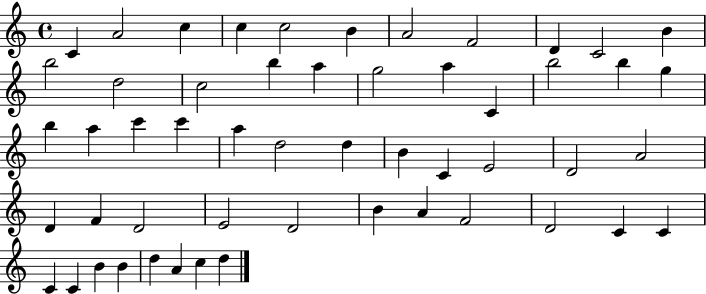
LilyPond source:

{
  \clef treble
  \time 4/4
  \defaultTimeSignature
  \key c \major
  c'4 a'2 c''4 | c''4 c''2 b'4 | a'2 f'2 | d'4 c'2 b'4 | \break b''2 d''2 | c''2 b''4 a''4 | g''2 a''4 c'4 | b''2 b''4 g''4 | \break b''4 a''4 c'''4 c'''4 | a''4 d''2 d''4 | b'4 c'4 e'2 | d'2 a'2 | \break d'4 f'4 d'2 | e'2 d'2 | b'4 a'4 f'2 | d'2 c'4 c'4 | \break c'4 c'4 b'4 b'4 | d''4 a'4 c''4 d''4 | \bar "|."
}